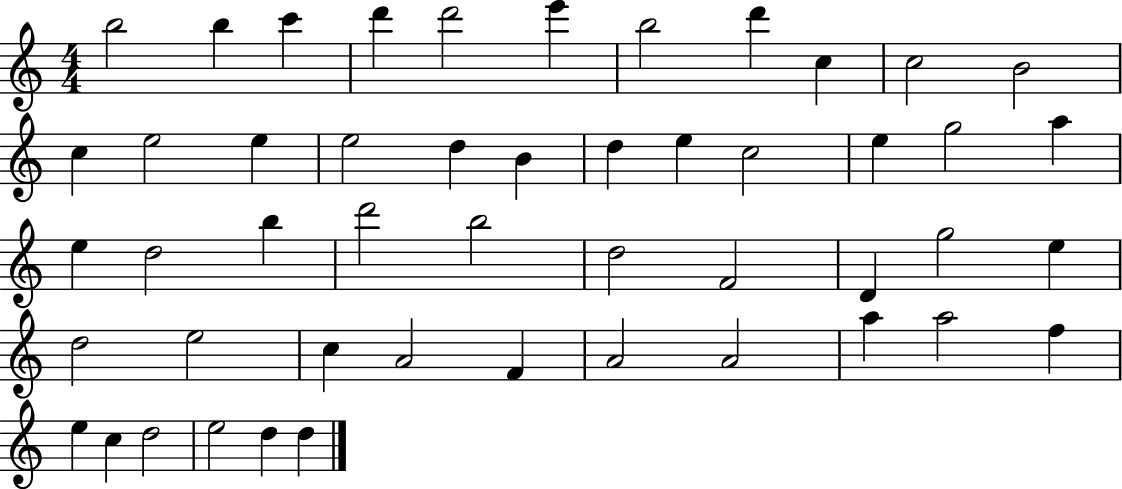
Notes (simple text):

B5/h B5/q C6/q D6/q D6/h E6/q B5/h D6/q C5/q C5/h B4/h C5/q E5/h E5/q E5/h D5/q B4/q D5/q E5/q C5/h E5/q G5/h A5/q E5/q D5/h B5/q D6/h B5/h D5/h F4/h D4/q G5/h E5/q D5/h E5/h C5/q A4/h F4/q A4/h A4/h A5/q A5/h F5/q E5/q C5/q D5/h E5/h D5/q D5/q